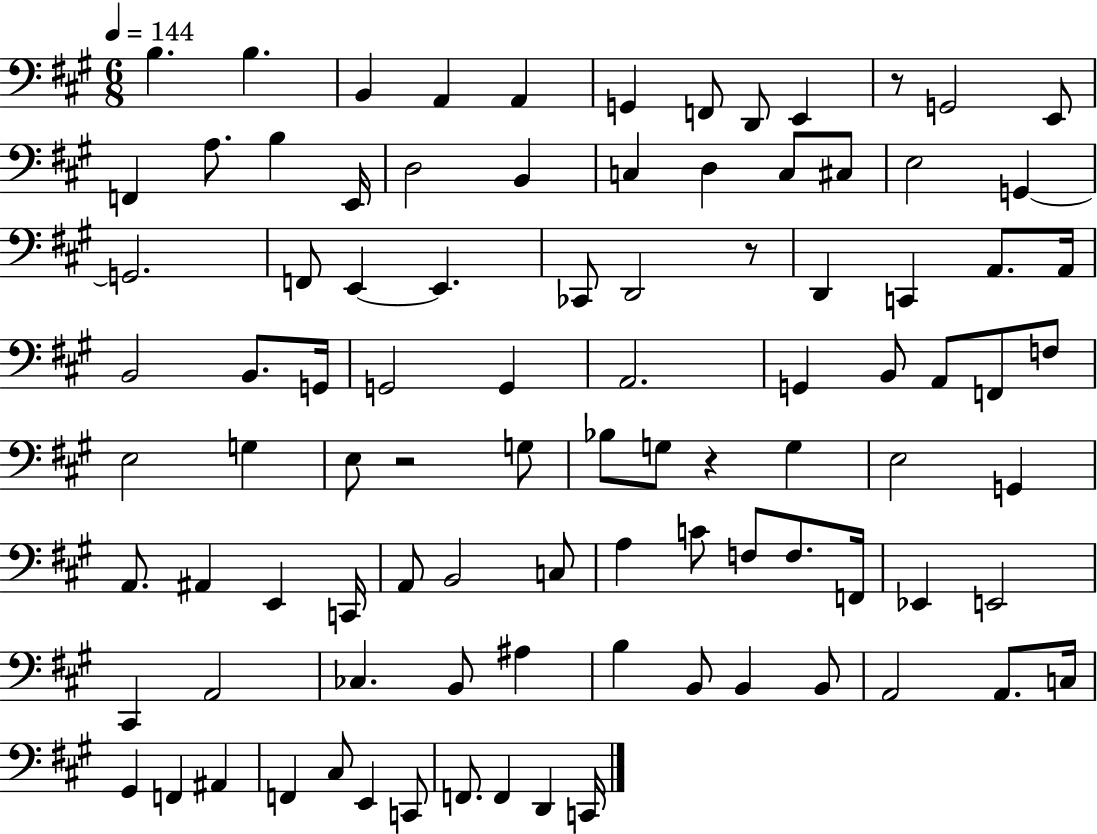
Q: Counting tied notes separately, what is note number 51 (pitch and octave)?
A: G3